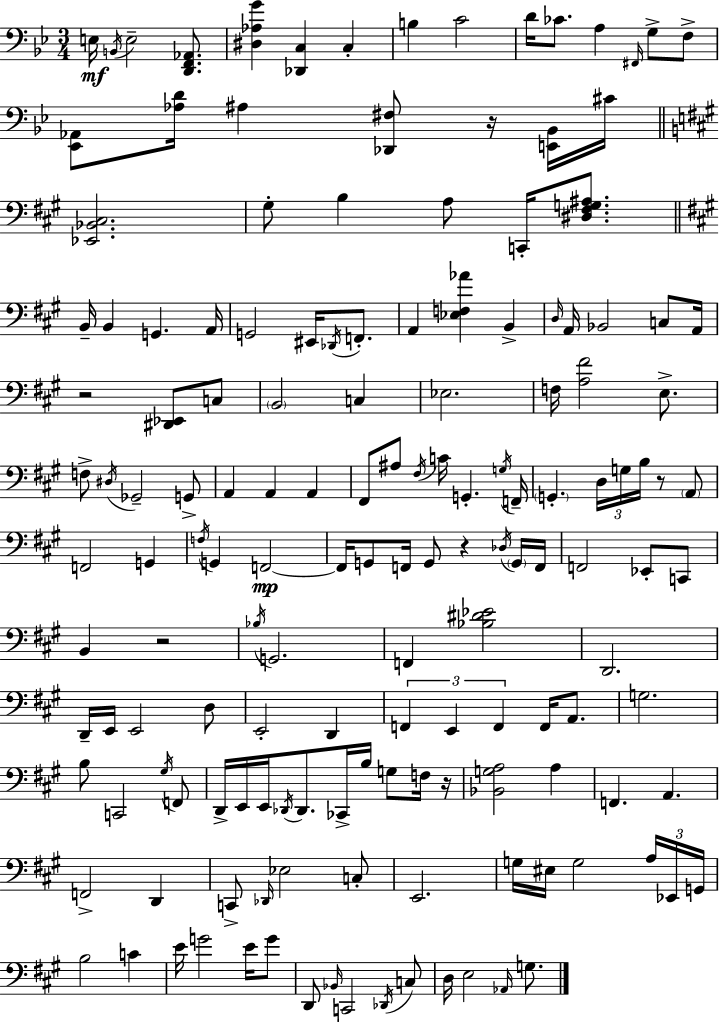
X:1
T:
M:3/4
L:1/8
K:Gm clef=bass
!mf!=E,/2 {/=B,,/2} !tenuto!=E,4 [D,,F,,_A,,]3/2 | [^D,_A,G]2 [_D,,C,]2 .C,2 | =B,2 C4 | D/2 _C3/2 A,2 {^F,,/2} !accent!G, !accent!=F, |
[E,,_A,,] [_A,D]/2 ^A,2 [_D,,^F,] z/2 [=E,,B,,]/2 ^C/2 ||
K:A clef=bass
[_E,,_B,,C,]6 | .G, B,2 A, .=C,,/2 [^D,F,=G,^A,]3/2 ||
K:A clef=bass
!tenuto!B,,/2 B,,2 =G,,3 A,,/2 | =G,,4 ^E,,/2 {/_D,,/2} .=F,,3/2 | A,,2 [_E,=F,_A]2 !accent!B,,2 | {D,/2} A,,/2 _B,,4 =C, A,,/2 |
z4 [^D,,_E,,] =C, | B,,4 =C,2 | _E,6 | =F,/2 [A,^F]4 !accent!E,3/2 |
!accent!=F, {/^D,/2} !tenuto!_G,,4 !accent!=G,, | A,,2 A,,2 A,,2 | F,, ^A, {/F,/2} =C/2 .=G,,3 {/=G,/2} !tenuto!=F,,/2 | .=G,,3 (3D,/2 =G,/2 B,/2 z A,, |
=F,,4 =G,,2 | {/=F,/2} =G,,2 !mp!=F,,4- | =F,,/2 =G,, =F,,/2 =G,, z2 {/_D,/2} =G,,/2 =F,,/2 | =F,,4 ._E,, =C,, |
B,,2 z4 | {/_B,/2} =G,,6 | =F,,2 [_B,^D_E]4 | D,,6 |
!tenuto!D,,/2 E,,/2 E,,4 D, | .E,,4 D,,2 | (3=F,,2 E,,2 =F,,2 =F,,/2 A,,3/2 | =G,6 |
B, =C,,4 {/G,/2} =F,, | !accent!D,,/2 E,,/2 E,,/2 {/_D,,/2} _D,,3/2 !accent!_C,,/2 B,/2 =G, =F,/2 z/2 | [_B,,=G,A,]4 A,2 | =F,,3 A,,3 |
!accent!=F,,4 D,,2 | !accent!=C,, {_D,,/2} _E,4 .=C, | E,,6 | =G,/2 ^E,/2 =G,4 (3A,/2 _E,,/2 =G,,/2 |
B,4 =C2 | E/2 =G4 E/2 =G | D,, {_B,,/2} =C,,4 {/_D,,/2} =C, | D,/2 E,4 {_A,,/2} =G,3/2 |]